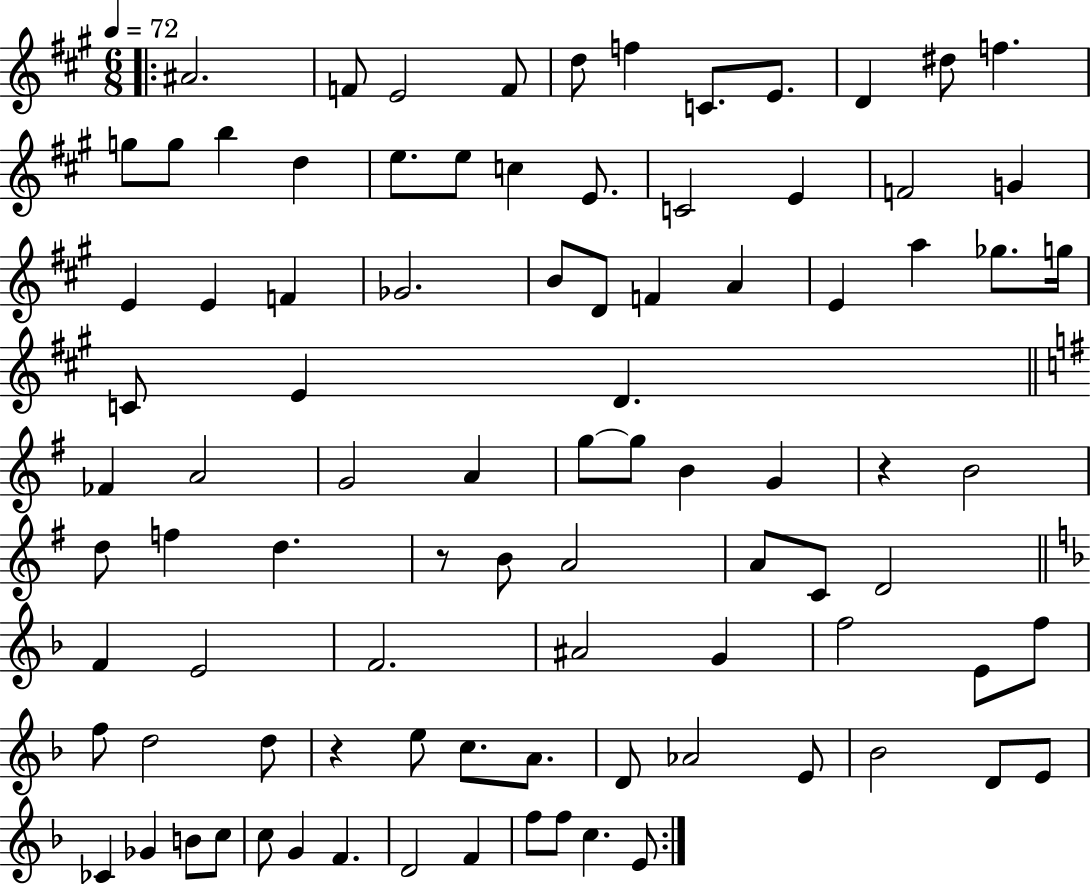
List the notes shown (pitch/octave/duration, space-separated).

A#4/h. F4/e E4/h F4/e D5/e F5/q C4/e. E4/e. D4/q D#5/e F5/q. G5/e G5/e B5/q D5/q E5/e. E5/e C5/q E4/e. C4/h E4/q F4/h G4/q E4/q E4/q F4/q Gb4/h. B4/e D4/e F4/q A4/q E4/q A5/q Gb5/e. G5/s C4/e E4/q D4/q. Fb4/q A4/h G4/h A4/q G5/e G5/e B4/q G4/q R/q B4/h D5/e F5/q D5/q. R/e B4/e A4/h A4/e C4/e D4/h F4/q E4/h F4/h. A#4/h G4/q F5/h E4/e F5/e F5/e D5/h D5/e R/q E5/e C5/e. A4/e. D4/e Ab4/h E4/e Bb4/h D4/e E4/e Cb4/q Gb4/q B4/e C5/e C5/e G4/q F4/q. D4/h F4/q F5/e F5/e C5/q. E4/e